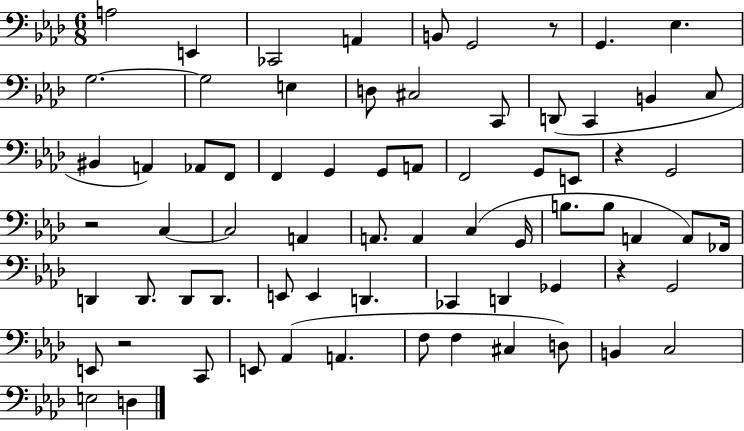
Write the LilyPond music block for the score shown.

{
  \clef bass
  \numericTimeSignature
  \time 6/8
  \key aes \major
  a2 e,4 | ces,2 a,4 | b,8 g,2 r8 | g,4. ees4. | \break g2.~ | g2 e4 | d8 cis2 c,8 | d,8( c,4 b,4 c8 | \break bis,4 a,4) aes,8 f,8 | f,4 g,4 g,8 a,8 | f,2 g,8 e,8 | r4 g,2 | \break r2 c4~ | c2 a,4 | a,8. a,4 c4( g,16 | b8. b8 a,4 a,8) fes,16 | \break d,4 d,8. d,8 d,8. | e,8 e,4 d,4. | ces,4 d,4 ges,4 | r4 g,2 | \break e,8 r2 c,8 | e,8 aes,4( a,4. | f8 f4 cis4 d8) | b,4 c2 | \break e2 d4 | \bar "|."
}